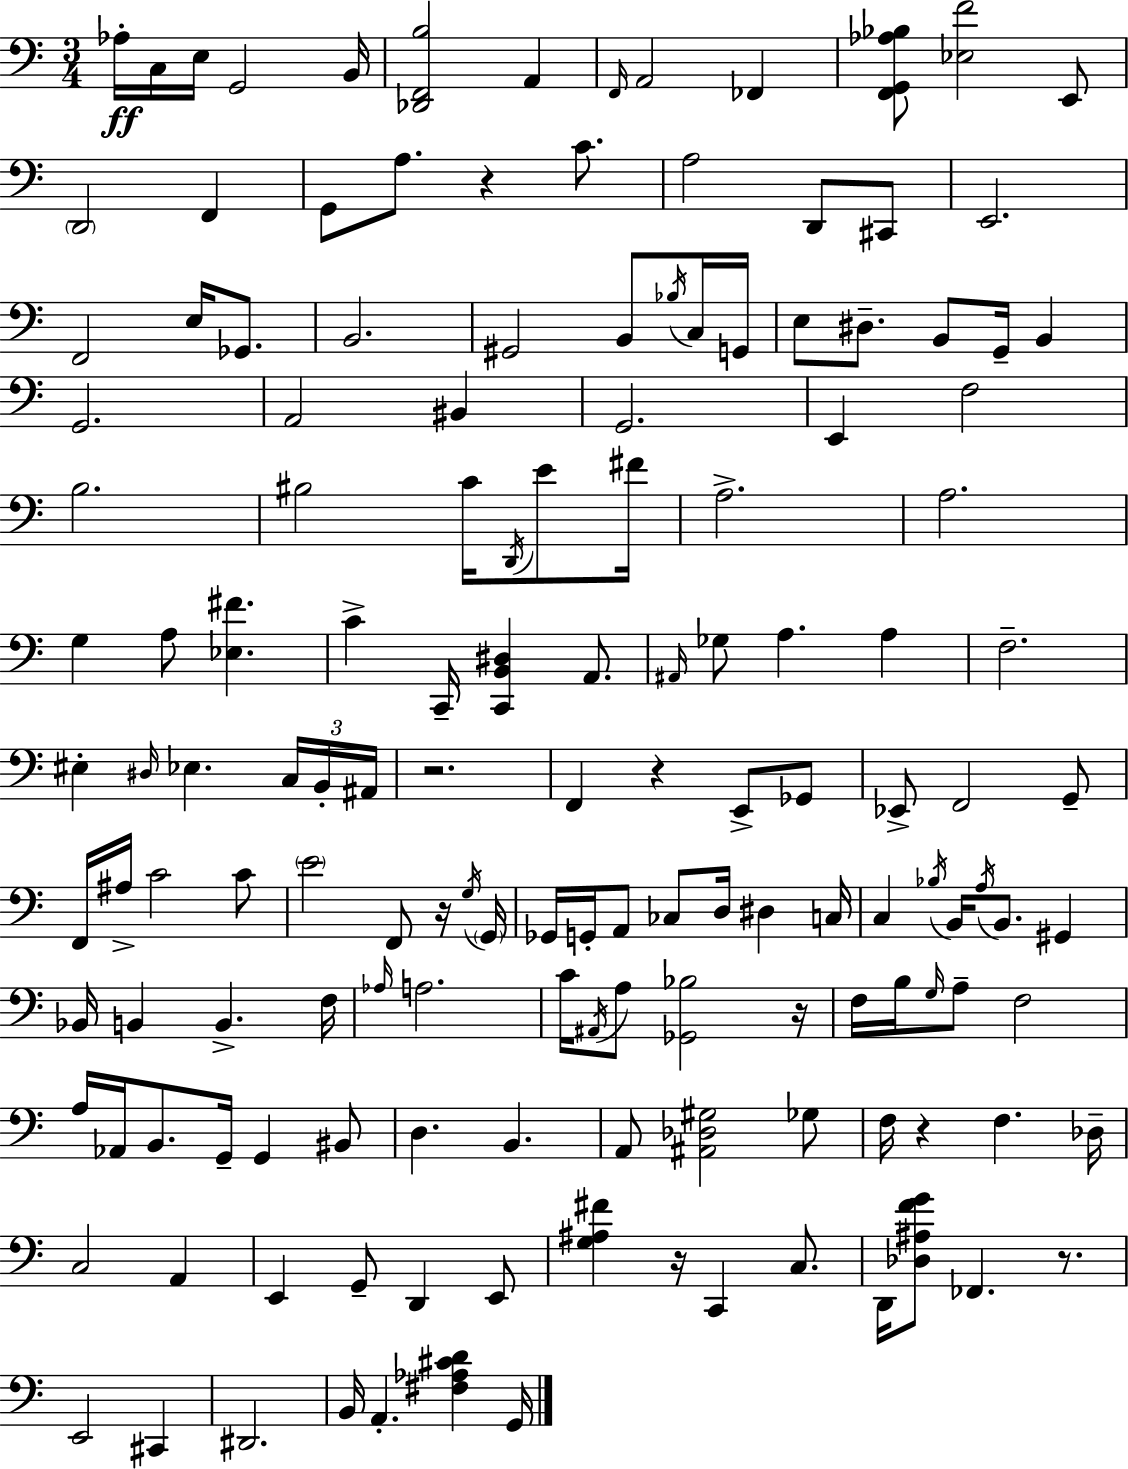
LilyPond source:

{
  \clef bass
  \numericTimeSignature
  \time 3/4
  \key c \major
  aes16-.\ff c16 e16 g,2 b,16 | <des, f, b>2 a,4 | \grace { f,16 } a,2 fes,4 | <f, g, aes bes>8 <ees f'>2 e,8 | \break \parenthesize d,2 f,4 | g,8 a8. r4 c'8. | a2 d,8 cis,8 | e,2. | \break f,2 e16 ges,8. | b,2. | gis,2 b,8 \acciaccatura { bes16 } c16 g,16 | e8 dis8.-- b,8 g,16-- b,4 | \break g,2. | a,2 bis,4 | g,2. | e,4 f2 | \break b2. | bis2 c'16 \acciaccatura { d,16 } e'8 fis'16 | a2.-> | a2. | \break g4 a8 <ees fis'>4. | c'4-> c,16-- <c, b, dis>4 a,8. | \grace { ais,16 } ges8 a4. a4 | f2.-- | \break eis4-. \grace { dis16 } ees4. \tuplet 3/2 { c16 b,16-. ais,16 } | r2. | f,4 r4 e,8-> ges,8 | ees,8-> f,2 g,8-- | \break f,16 ais16-> c'2 c'8 | \parenthesize e'2 f,8 r16 \acciaccatura { g16 } \parenthesize g,16 | ges,16 g,16-. a,8 ces8 d16 dis4 c16 | c4 \acciaccatura { bes16 } b,16 \acciaccatura { a16 } b,8. gis,4 | \break bes,16 b,4 b,4.-> f16 | \grace { aes16 } a2. | c'16 \acciaccatura { ais,16 } a8 <ges, bes>2 r16 | f16 b16 \grace { g16 } a8-- f2 | \break a16 aes,16 b,8. g,16-- g,4 bis,8 | d4. b,4. | a,8 <ais, des gis>2 ges8 | f16 r4 f4. des16-- | \break c2 a,4 | e,4 g,8-- d,4 e,8 | <g ais fis'>4 r16 c,4 c8. | d,16 <des ais f' g'>8 fes,4. r8. | \break e,2 cis,4 | dis,2. | b,16 a,4.-. <fis aes cis' d'>4 g,16 | \bar "|."
}